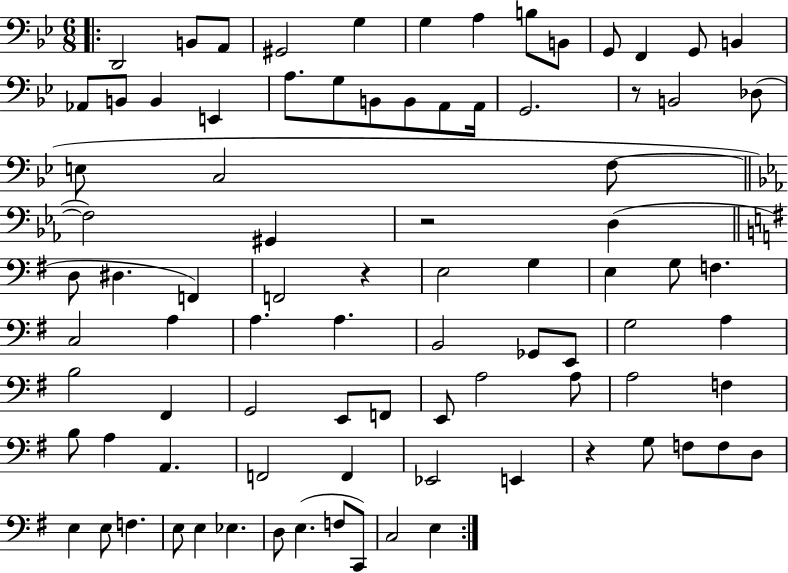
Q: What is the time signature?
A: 6/8